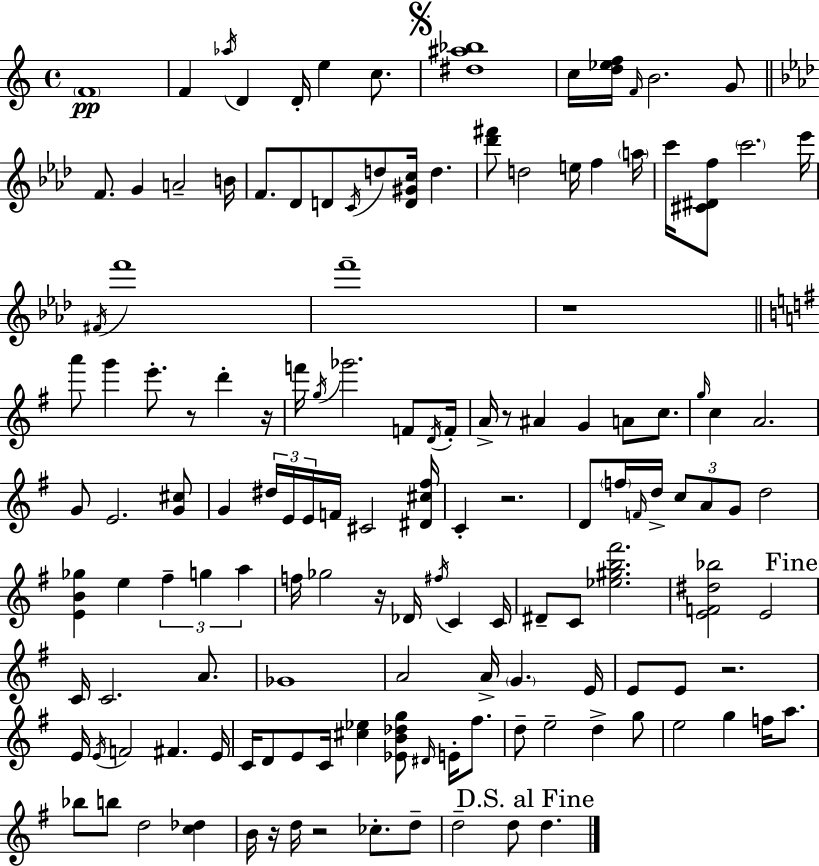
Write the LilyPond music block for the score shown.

{
  \clef treble
  \time 4/4
  \defaultTimeSignature
  \key a \minor
  \parenthesize f'1\pp | f'4 \acciaccatura { aes''16 } d'4 d'16-. e''4 c''8. | \mark \markup { \musicglyph "scripts.segno" } <dis'' ais'' bes''>1 | c''16 <d'' ees'' f''>16 \grace { f'16 } b'2. g'8 | \break \bar "||" \break \key aes \major f'8. g'4 a'2-- b'16 | f'8. des'8 d'8 \acciaccatura { c'16 } d''8 <d' gis' c''>16 d''4. | <des''' fis'''>8 d''2 e''16 f''4 \parenthesize a''16 | c'''16 <cis' dis' f''>8 \parenthesize c'''2. ees'''16 | \break \acciaccatura { fis'16 } f'''1 | f'''1-- | r1 | \bar "||" \break \key g \major a'''8 g'''4 e'''8.-. r8 d'''4-. r16 | f'''16 \acciaccatura { g''16 } ges'''2. f'8 \acciaccatura { d'16 } f'16-. | a'16-> r8 ais'4 g'4 a'8 c''8. | \grace { g''16 } c''4 a'2. | \break g'8 e'2. <g' cis''>8 | g'4 \tuplet 3/2 { dis''16 e'16 e'16 } f'16 cis'2 <dis' cis'' fis''>16 | c'4-. r2. | d'8 \parenthesize f''16 \grace { f'16 } d''16-> \tuplet 3/2 { c''8 a'8 g'8 } d''2 | \break <e' b' ges''>4 e''4 \tuplet 3/2 { fis''4-- g''4 a''4 } | f''16 ges''2 r16 des'16 \acciaccatura { fis''16 } c'4 c'16 | dis'8-- c'8 <ees'' gis'' b'' fis'''>2. | <e' f' dis'' bes''>2 e'2 | \break \once \override Score.RehearsalMark.break-visibility = #begin-of-line-invisible \once \override Score.RehearsalMark.self-alignment-X = #RIGHT \mark "Fine" c'16 c'2. a'8. | ges'1 | a'2 a'16-> \parenthesize g'4. e'16 | e'8 e'8 r2. | \break e'16 \acciaccatura { e'16 } f'2 fis'4. e'16 | c'16 d'8 e'8 c'16 <cis'' ees''>4 <ees' b' des'' g''>8 \grace { dis'16 } e'16-. fis''8. | d''8-- e''2-- d''4-> g''8 | e''2 g''4 f''16 a''8. | \break bes''8 b''8 d''2 <c'' des''>4 | b'16 r16 d''16 r2 ces''8.-. d''8-- | d''2-- d''8 d''4. | \once \override Score.RehearsalMark.break-visibility = #begin-of-line-invisible \once \override Score.RehearsalMark.self-alignment-X = #RIGHT \mark "D.S. al Fine" \bar "|."
}